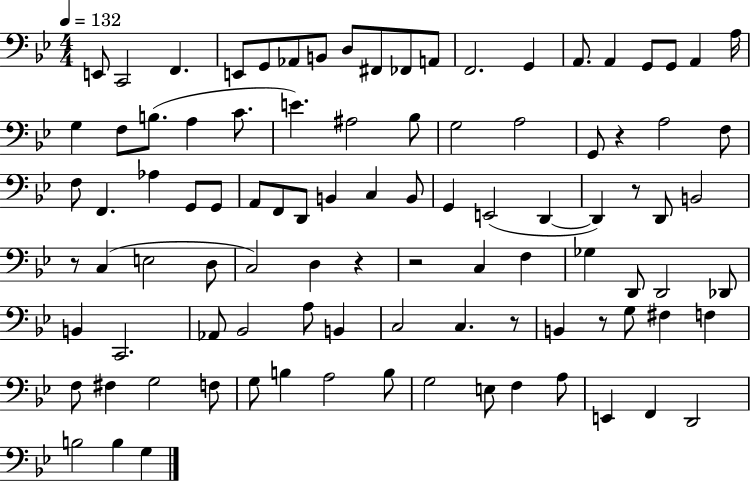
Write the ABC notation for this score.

X:1
T:
M:4/4
L:1/8
Q:1/4=132
K:Bb clef=bass
=E,, C,,4 F,,3 | =E,, G,, _A,, =B,, D, ^F,, _F,, =A,, | F,,6 G,,2 | A,,3/2 A,,2 G,, G,, A,,2 A,/2 |
G,2 F, (=B,3/2 A,2 C3/2 | =E3) ^A,4 B, | G,4 A,4 | G,, z2 A,4 F, |
F, F,,3 _A,2 G,, G,, | A,, F,, D,, =B,,2 C,2 =B,, | G,,2 (=E,,4 D,,2- | D,,2) z D,, =B,,4 |
z (C,2 =E,4 D, | C,4) D,2 z2 | z4 C,2 F,2 | _G,2 D,, D,,4 _D,, |
=B,,2 C,,6 | _A,, B,,4 =A, =B,,2 | C,4 C,3 z | =B,,2 z G, ^F,2 =F,2 |
F, ^F,2 G,4 =F, | G, =B,2 A,4 =B, | G,4 =E, F,2 A, | =E,,2 F,,2 D,,4 |
=B,4 =B,2 G,2 |]